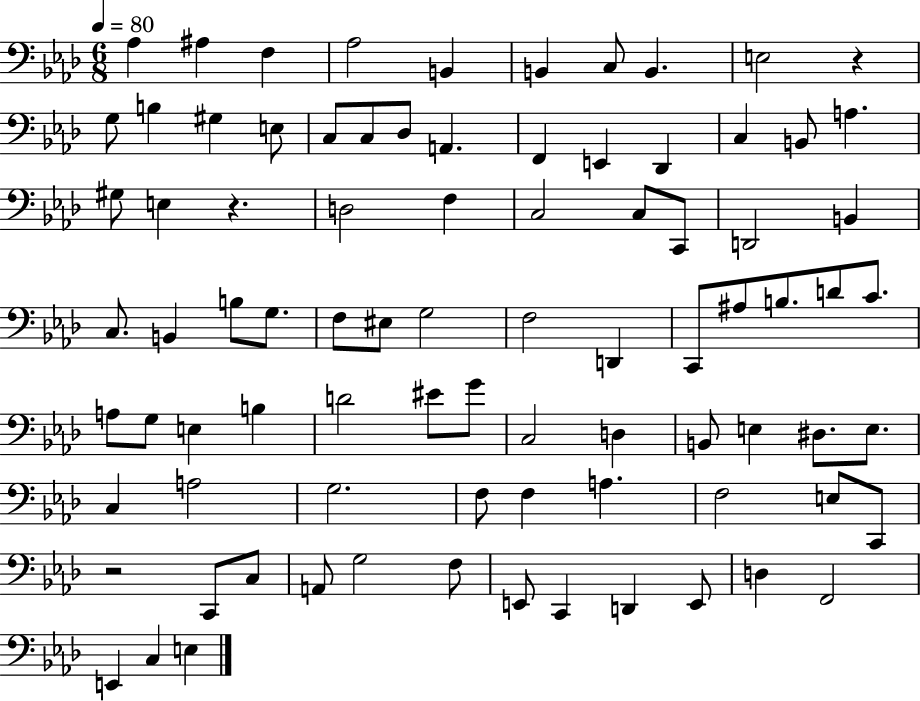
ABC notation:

X:1
T:
M:6/8
L:1/8
Q:1/4=80
K:Ab clef=bass
A,2 ^A,2 F,2 | A,4 =B,,2 | =B,,2 C, =B,,3 | =E,4 z2 |
G, =B,2 ^G,2 =E, | C, C, D, =A,,3 | F,,2 =E,,2 D,,2 | C,2 =B,, =A,3 |
^G, =E,2 z3 | =D,4 F,2 | C,4 C, C,, | =D,,4 =B,,2 |
C,3/2 =B,,2 =B, G,3/2 | F, ^E, G,4 | F,4 =D,,2 | C,, ^A, =B,3/2 =D C3/2 |
=A, G, =E,2 =B,2 | =D4 ^E G | C,4 =D,2 | =B,, =E,2 ^D,3/2 =E,3/2 |
C,2 =A,4 | G,6 | F, F,2 =A,3 | F,4 =E, C,, |
z4 C,, C, | =A,, G,4 F, | =E,, C,,2 =D,,2 =E,, | =D,2 F,,4 |
=E,,2 C,2 =E,2 |]